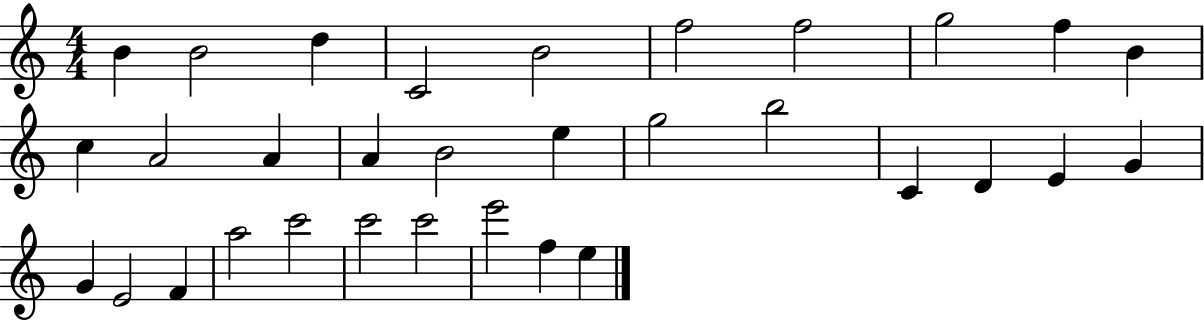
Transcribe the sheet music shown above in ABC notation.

X:1
T:
M:4/4
L:1/8
K:C
B2 B4 d2 | C4 B4 | f4 f4 | g4 f2 B2 |
c2 A4 A2 | A2 B4 e2 | g4 b4 | C2 D2 E2 G2 |
G2 E4 F2 | a4 c'4 | c'4 c'4 | e'4 f2 e2 |]